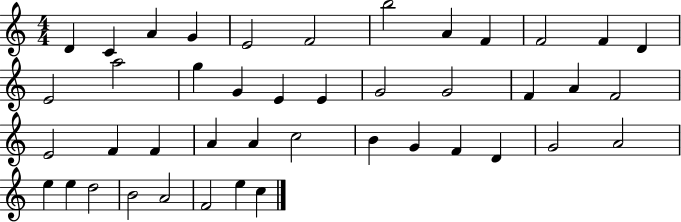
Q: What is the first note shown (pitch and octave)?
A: D4